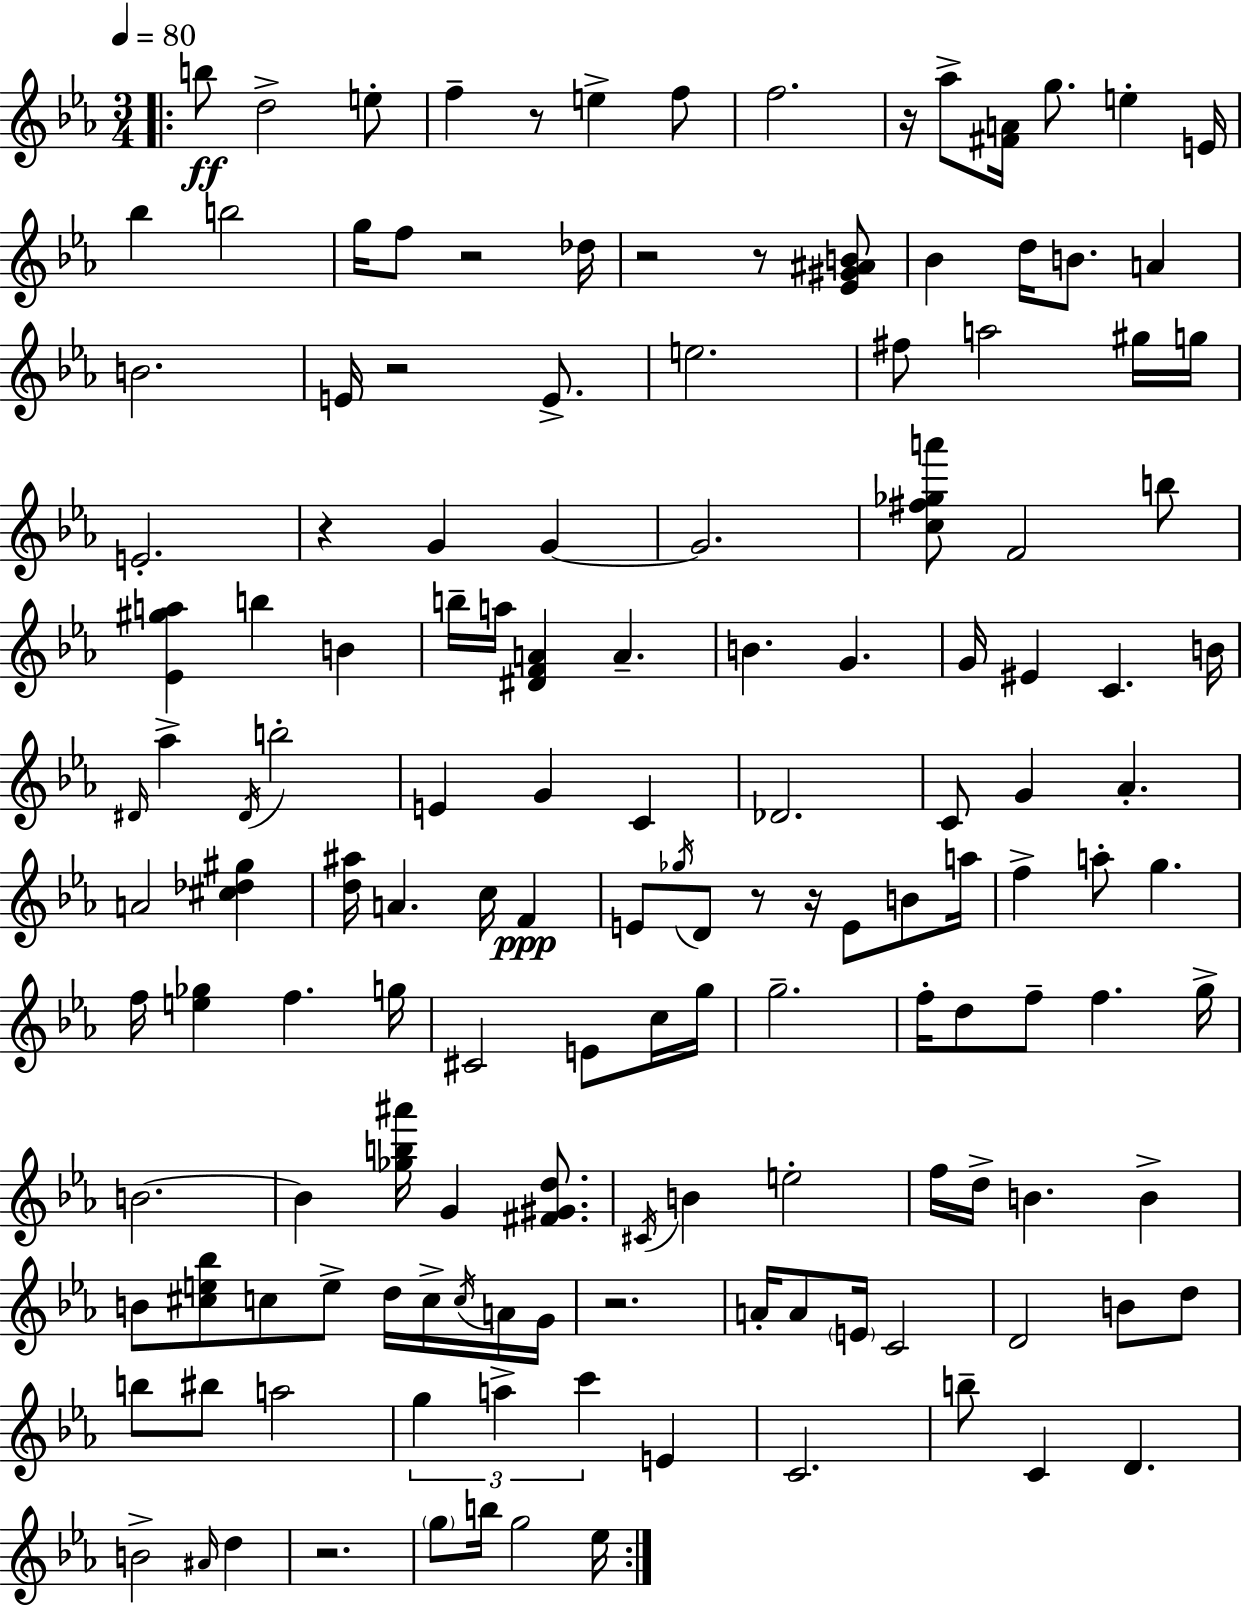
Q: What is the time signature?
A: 3/4